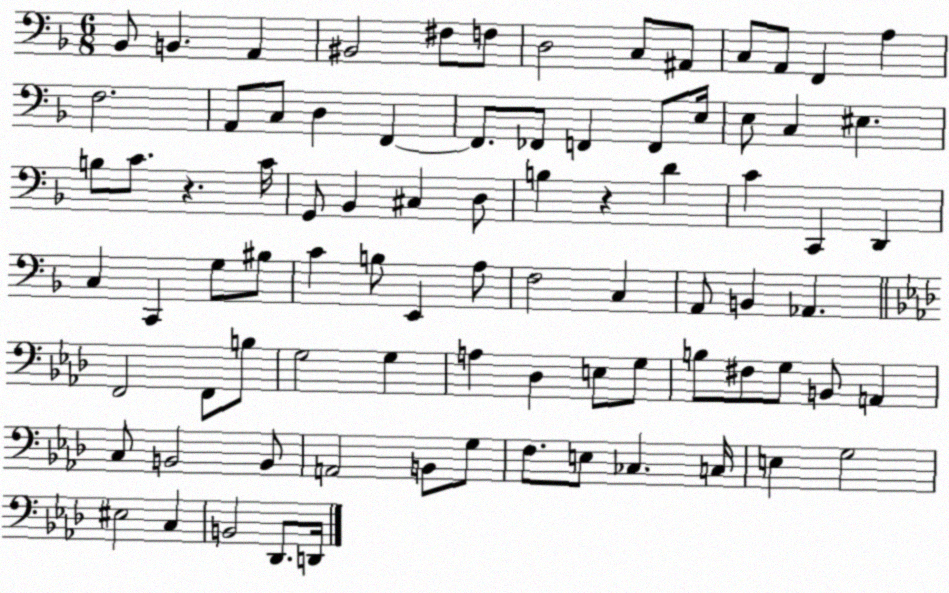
X:1
T:
M:6/8
L:1/8
K:F clef=bass
B,, =B,,3 A,,2 | ^B,,4 ^F, =F, | D,4 C, ^A,, | C, A,, F,,2 A,2 |
F,6 | A,, C, D,2 F,,2- | F,,3/2 _F,, =F,,2 =F,, E,/2 | E, C,2 ^E,3 |
=B, C3/2 z3 C/2 | G,, B,,2 ^C,2 D, | =B,2 z2 D2 | C2 C,,2 D,,2 |
C,2 C,,2 G, ^B, | C2 =B, E,,2 A, | F,4 C,2 | A,, =B,,2 _A,,3 ||
K:Fm clef=bass
F,,4 F,, =B, | G,4 G,2 | =A,2 D,2 =E, G, | =B, ^F, G, =B,, =A,,2 |
C, =B,,4 =B,, | =A,,4 =B,, G, | F,3/2 =E, _C,3 =C,/2 | =E,2 G,4 |
^E,4 C,2 | =B,,4 D,,3/2 =D,,/2 |]